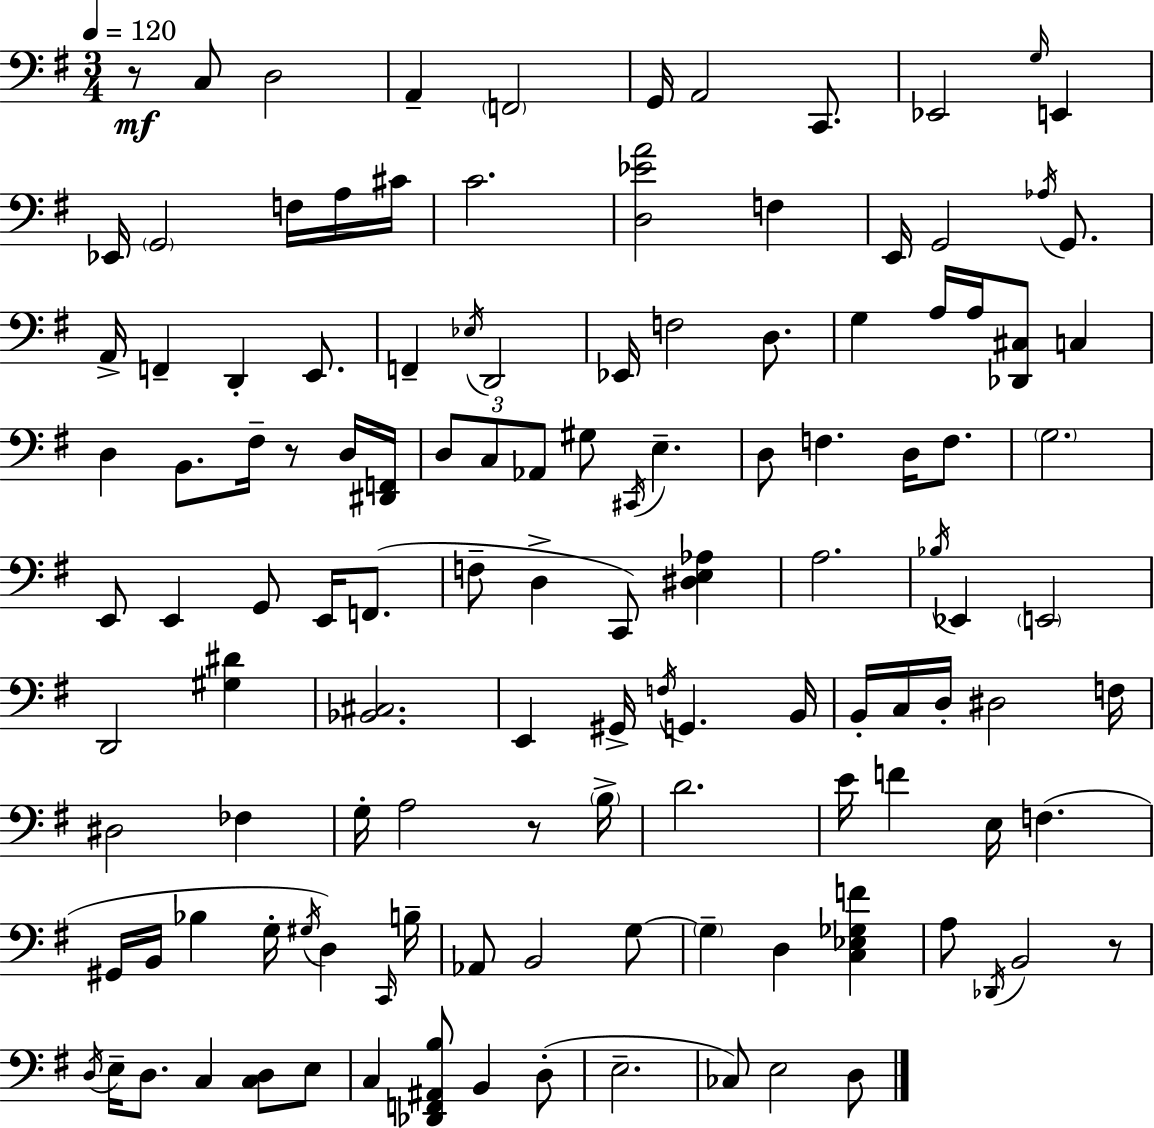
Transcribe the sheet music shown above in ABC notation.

X:1
T:
M:3/4
L:1/8
Q:1/4=120
K:G clef=bass
!mf!z C, D,4 | !tenuto!A,,2 =F,,4 | G,,/2 A,,4 C,,3/2 | _E,,4 {G,/2} =E,,2 |
_E,,/2 G,,4 =F,/2 A,/2 ^C/2 | C6 | [D,_EA]4 =F,2 | E,,/2 G,,4 {/_A,/2} G,,3/2 |
!accent!A,,/2 !tenuto!=F,,2 .D,,2 E,,3/2 | !tenuto!=F,,2 {/_E,/2} D,,4 | _E,,/2 =F,4 D,3/2 | G,2 A,/2 A,/2 [_D,,^C,] =C,2 |
D,2 B,,3/2 !tenuto!F,/2 z D,/2 [^D,,=F,,]/2 | (3D, C, _A,, ^G, {/^C,,/2} !tenuto!E,3 | D, =F,3 D,/2 =F,3/2 | G,6 |
E,, E,,2 G,, E,,/2 (=F,,3/2 | !tenuto!=F, !accent!D,2 C,,) [^D,E,_A,]2 | A,6 | {/_B,/2} _E,,2 =E,,4 |
D,,4 [^G,^D]2 | [_B,,^C,]6 | E,,2 !accent!^G,,/2 {/=F,/2} =G,,3 B,,/2 | .B,,/2 C,/2 .D,/2 ^D,4 =F,/2 |
^D,4 _F,2 | .G,/2 A,4 z !accent!B,/2 | D6 | E/2 =F2 E,/2 (=F,3 |
^G,,/2 B,,/2 _B,2 .=G,/2 {/^G,/2} D,2) {C,,/2} !tenuto!=B,/2 | _A,, B,,4 G,- | !tenuto!G,2 D,2 [C,_E,_G,=F]2 | A, {/_D,,/2} B,,4 z |
{/D,/2} !tenuto!E,/2 D,3/2 C,2 [C,D,] E, | C,2 [_D,,=F,,^A,,B,] B,,2 (.=D, | !tenuto!E,6 | _C,) E,4 D, |]